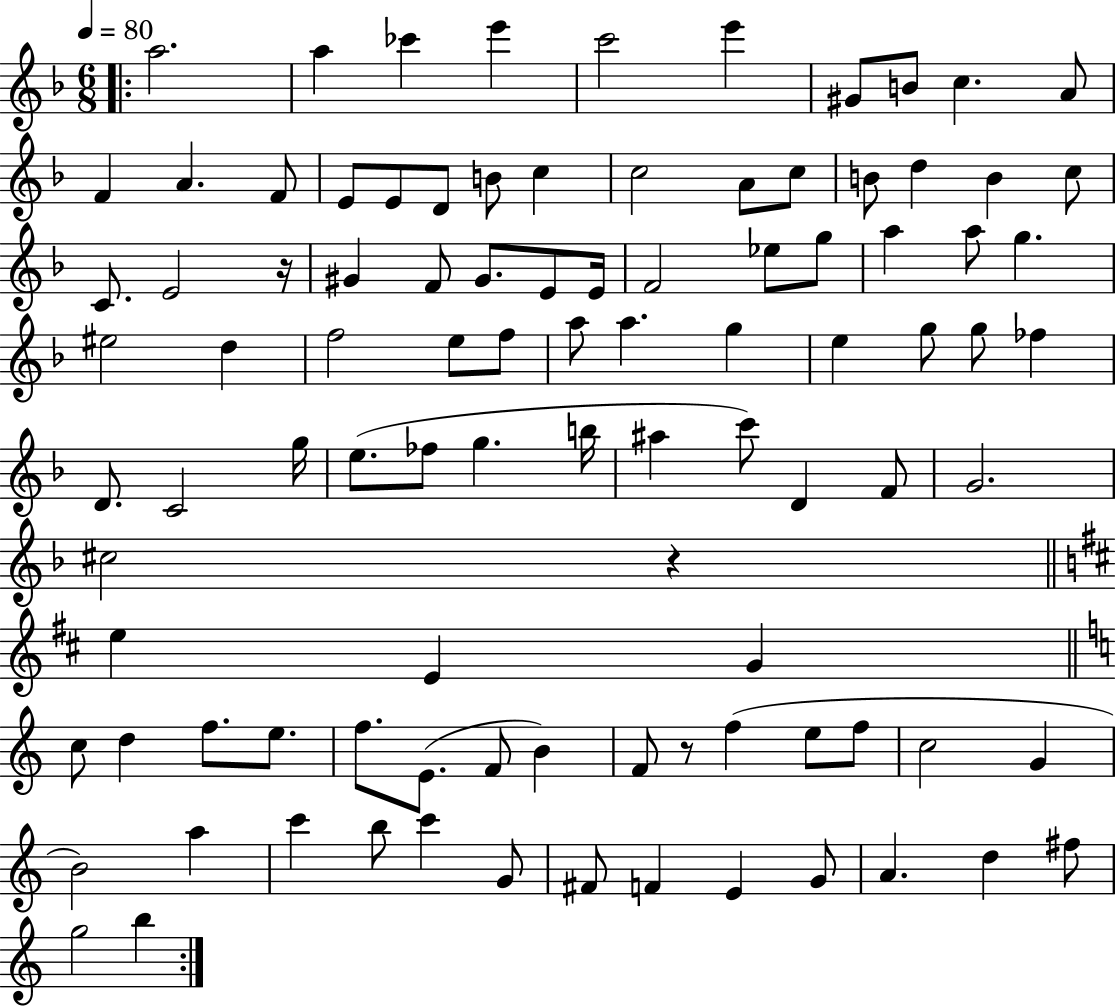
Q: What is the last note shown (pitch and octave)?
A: B5